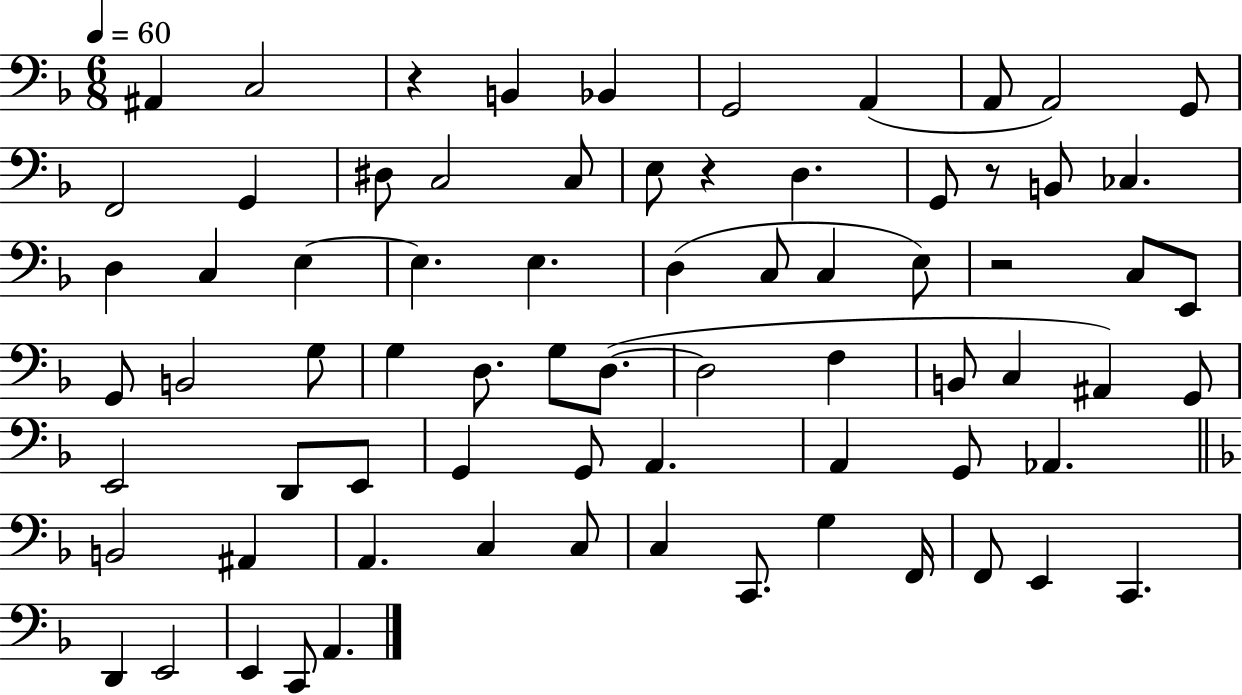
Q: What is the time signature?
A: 6/8